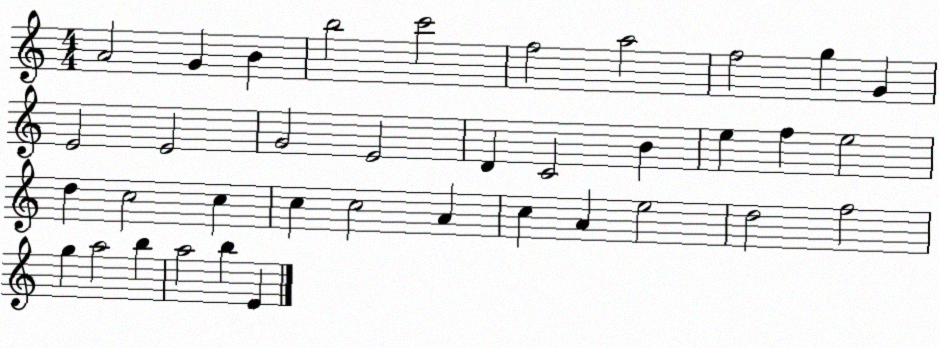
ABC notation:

X:1
T:
M:4/4
L:1/8
K:C
A4 G2 B2 | b4 c'4 | f4 a4 | f4 g2 G2 |
E4 E4 | G4 E4 | D2 C4 B2 | e2 f2 e4 |
d2 c4 c2 | c2 c4 A2 | c2 A2 e4 | d4 f4 |
g2 a4 b2 | a4 b2 E2 |]